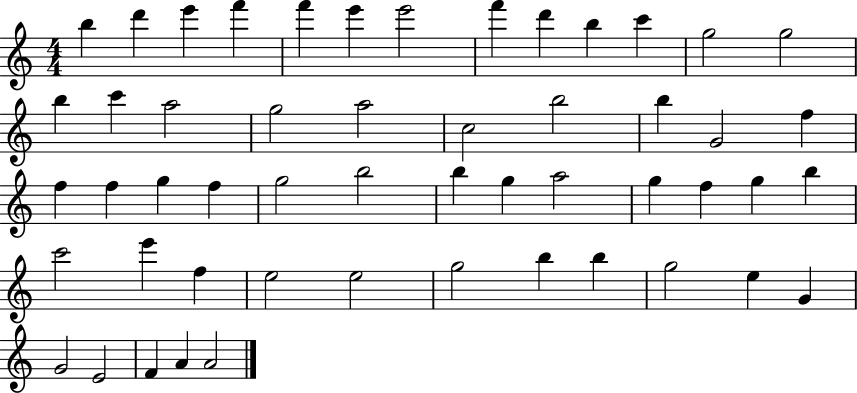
X:1
T:
M:4/4
L:1/8
K:C
b2 d'2 e'2 f'2 | f'2 e'2 e'4 | f'2 d'2 b2 c'2 | g4 g4 |
b2 c'2 a4 | g4 a4 | c4 b4 | b2 G4 f2 |
f2 f2 g2 f2 | g4 b4 | b2 g2 a4 | g2 f2 g2 b2 |
c'4 e'2 f2 | e4 e4 | g4 b2 b2 | g4 e2 G2 |
G4 E4 | F2 A2 A4 |]